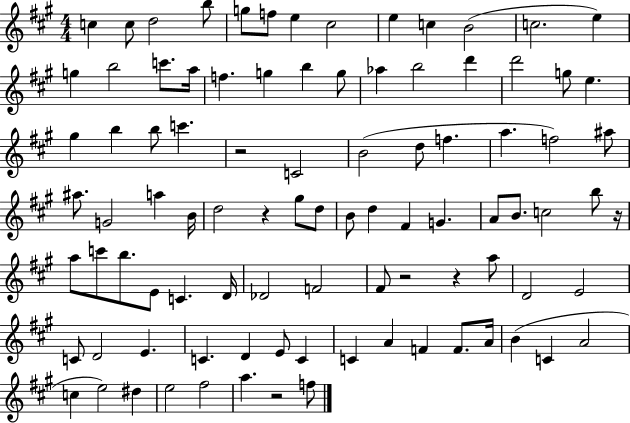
{
  \clef treble
  \numericTimeSignature
  \time 4/4
  \key a \major
  c''4 c''8 d''2 b''8 | g''8 f''8 e''4 cis''2 | e''4 c''4 b'2( | c''2. e''4) | \break g''4 b''2 c'''8. a''16 | f''4. g''4 b''4 g''8 | aes''4 b''2 d'''4 | d'''2 g''8 e''4. | \break gis''4 b''4 b''8 c'''4. | r2 c'2 | b'2( d''8 f''4. | a''4. f''2) ais''8 | \break ais''8. g'2 a''4 b'16 | d''2 r4 gis''8 d''8 | b'8 d''4 fis'4 g'4. | a'8 b'8. c''2 b''8 r16 | \break a''8 c'''8 b''8. e'8 c'4. d'16 | des'2 f'2 | fis'8 r2 r4 a''8 | d'2 e'2 | \break c'8 d'2 e'4. | c'4. d'4 e'8 c'4 | c'4 a'4 f'4 f'8. a'16 | b'4( c'4 a'2 | \break c''4 e''2) dis''4 | e''2 fis''2 | a''4. r2 f''8 | \bar "|."
}